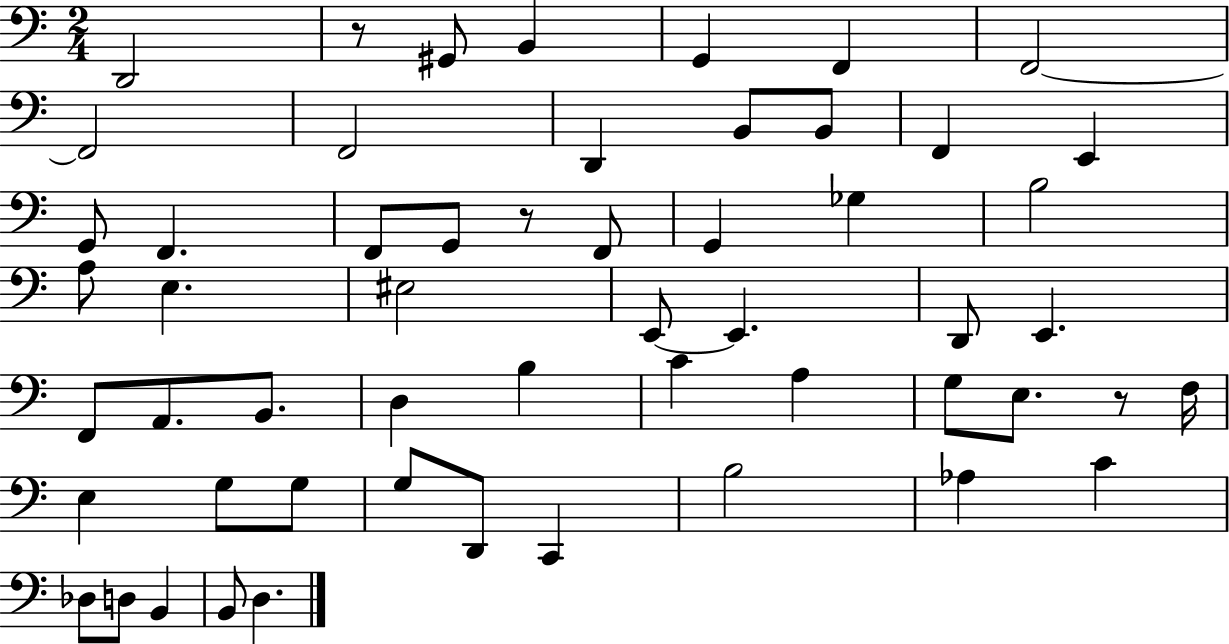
{
  \clef bass
  \numericTimeSignature
  \time 2/4
  \key c \major
  d,2 | r8 gis,8 b,4 | g,4 f,4 | f,2~ | \break f,2 | f,2 | d,4 b,8 b,8 | f,4 e,4 | \break g,8 f,4. | f,8 g,8 r8 f,8 | g,4 ges4 | b2 | \break a8 e4. | eis2 | e,8~ e,4. | d,8 e,4. | \break f,8 a,8. b,8. | d4 b4 | c'4 a4 | g8 e8. r8 f16 | \break e4 g8 g8 | g8 d,8 c,4 | b2 | aes4 c'4 | \break des8 d8 b,4 | b,8 d4. | \bar "|."
}